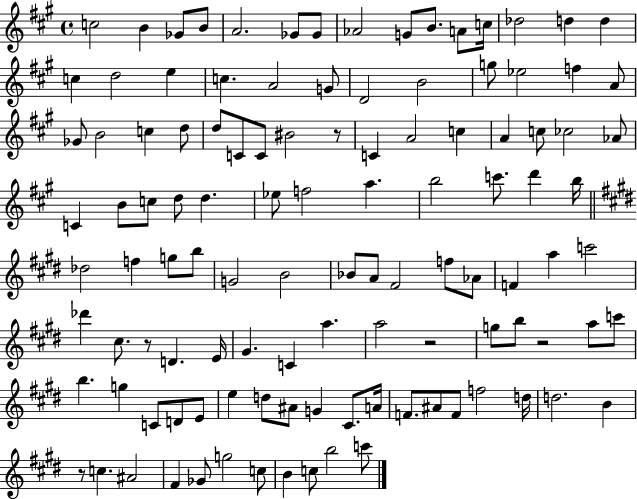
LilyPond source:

{
  \clef treble
  \time 4/4
  \defaultTimeSignature
  \key a \major
  c''2 b'4 ges'8 b'8 | a'2. ges'8 ges'8 | aes'2 g'8 b'8. a'8 c''16 | des''2 d''4 d''4 | \break c''4 d''2 e''4 | c''4. a'2 g'8 | d'2 b'2 | g''8 ees''2 f''4 a'8 | \break ges'8 b'2 c''4 d''8 | d''8 c'8 c'8 bis'2 r8 | c'4 a'2 c''4 | a'4 c''8 ces''2 aes'8 | \break c'4 b'8 c''8 d''8 d''4. | ees''8 f''2 a''4. | b''2 c'''8. d'''4 b''16 | \bar "||" \break \key e \major des''2 f''4 g''8 b''8 | g'2 b'2 | bes'8 a'8 fis'2 f''8 aes'8 | f'4 a''4 c'''2 | \break des'''4 cis''8. r8 d'4. e'16 | gis'4. c'4 a''4. | a''2 r2 | g''8 b''8 r2 a''8 c'''8 | \break b''4. g''4 c'8 d'8 e'8 | e''4 d''8 ais'8 g'4 cis'8. a'16 | f'8. ais'8 f'8 f''2 d''16 | d''2. b'4 | \break r8 c''4. ais'2 | fis'4 ges'8 g''2 c''8 | b'4 c''8 b''2 c'''8 | \bar "|."
}